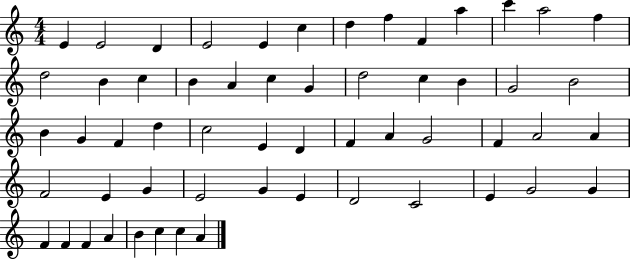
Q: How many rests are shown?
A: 0